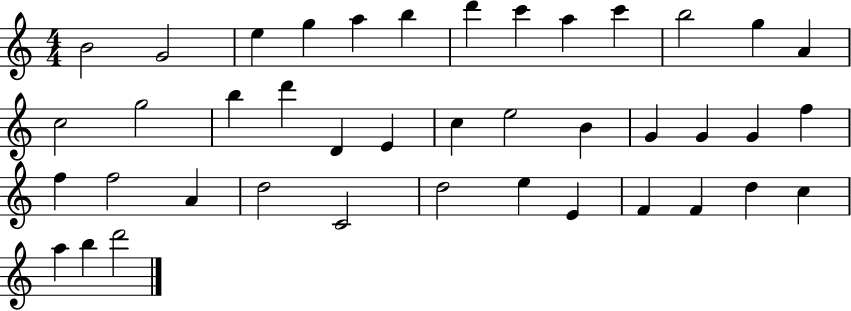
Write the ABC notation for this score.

X:1
T:
M:4/4
L:1/8
K:C
B4 G4 | e2 g2 a2 b2 | d'2 c'2 a2 c'2 | b4 g2 A2 |
c4 g4 | b2 d'2 D2 E2 | c2 e4 B2 | G2 G2 G2 f2 |
f2 f4 A2 | d4 C4 | d4 e2 E2 | F2 F2 d2 c2 |
a2 b2 d'4 |]